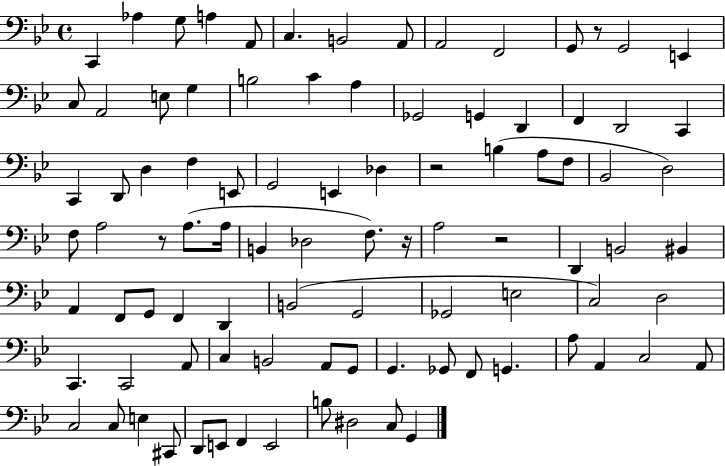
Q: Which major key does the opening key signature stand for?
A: Bb major